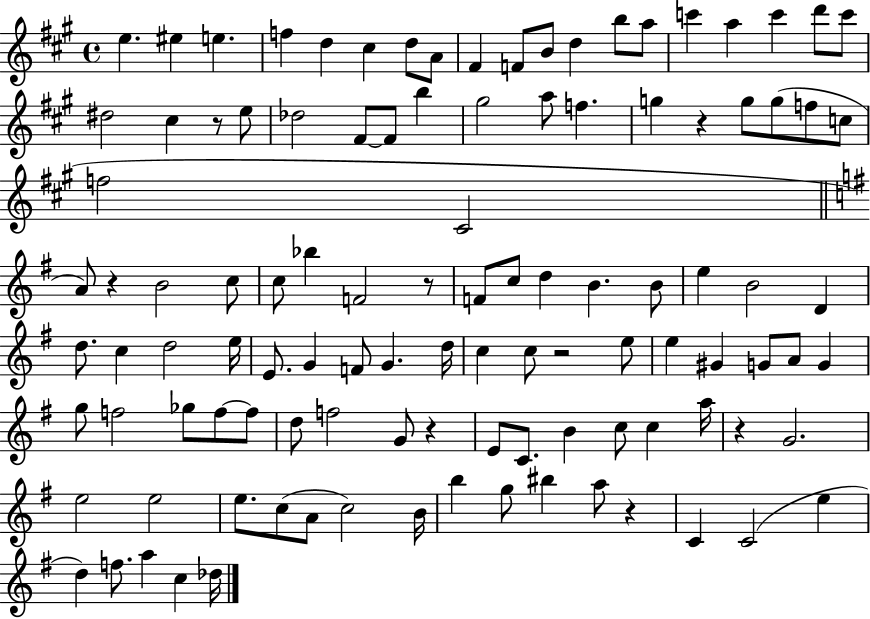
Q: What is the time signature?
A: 4/4